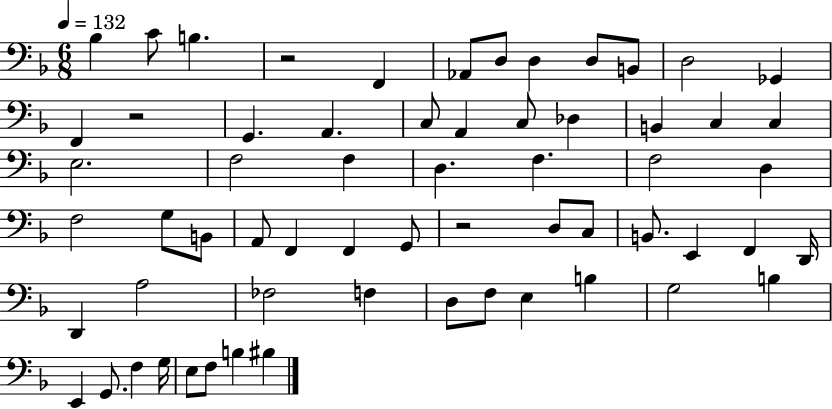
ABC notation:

X:1
T:
M:6/8
L:1/8
Q:1/4=132
K:F clef=bass
B,2 C =B,3 | z4 F,,2 | _A,, D, D,2 D, =B,, | D,4 _G,,2 |
F,,2 z4 | G,,3 A,,3 | C, A,,2 C, _D,2 | =B,,2 C,2 C,2 |
E,6 | F,4 F,2 | D,3 F,3 | F,4 D,2 |
F,4 G, =B,, | A,, F,,2 F,,2 G,, | z4 D, C, | =B,,3/2 E,,2 F,,2 D,,/2 |
D,,2 A,4 | _F,4 =F,2 | D, F, E,2 =B,2 | G,4 =B,2 |
E,,2 G,,3/2 F,2 G,/2 | E, F, =B,2 ^B,2 |]